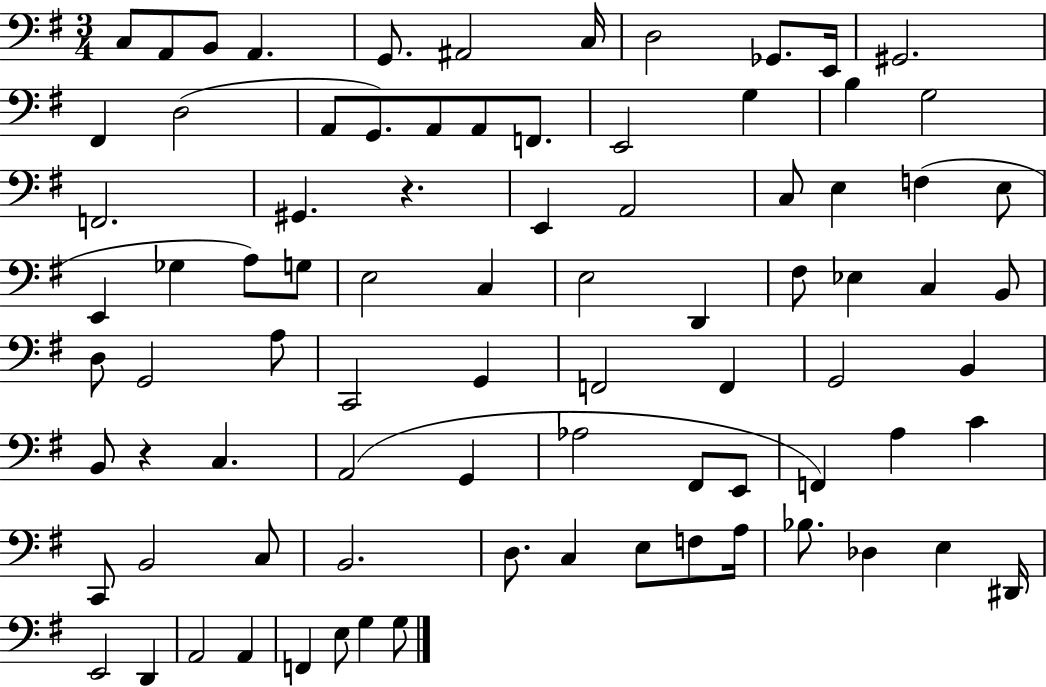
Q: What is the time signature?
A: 3/4